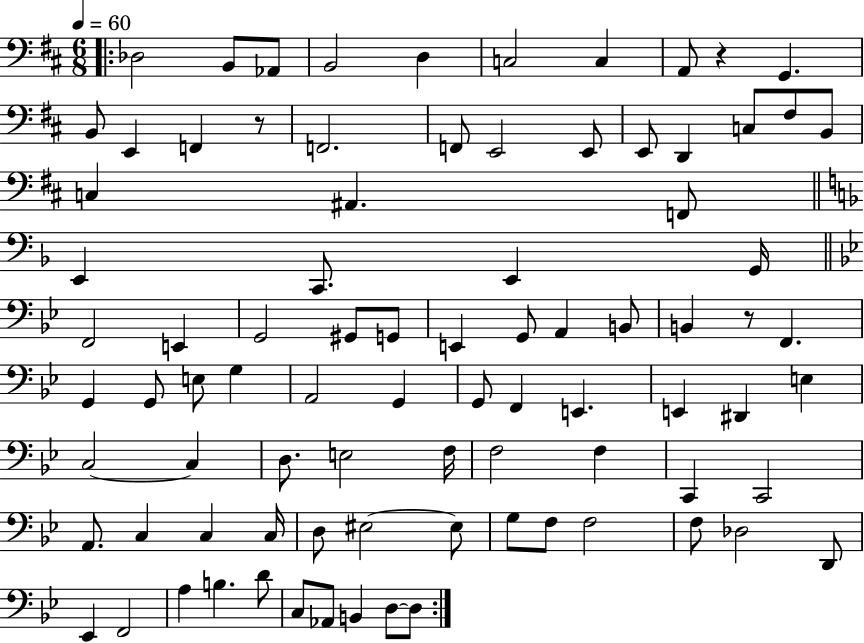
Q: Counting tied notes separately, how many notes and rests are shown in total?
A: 86